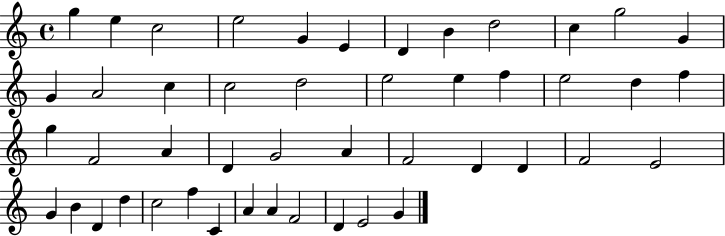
{
  \clef treble
  \time 4/4
  \defaultTimeSignature
  \key c \major
  g''4 e''4 c''2 | e''2 g'4 e'4 | d'4 b'4 d''2 | c''4 g''2 g'4 | \break g'4 a'2 c''4 | c''2 d''2 | e''2 e''4 f''4 | e''2 d''4 f''4 | \break g''4 f'2 a'4 | d'4 g'2 a'4 | f'2 d'4 d'4 | f'2 e'2 | \break g'4 b'4 d'4 d''4 | c''2 f''4 c'4 | a'4 a'4 f'2 | d'4 e'2 g'4 | \break \bar "|."
}